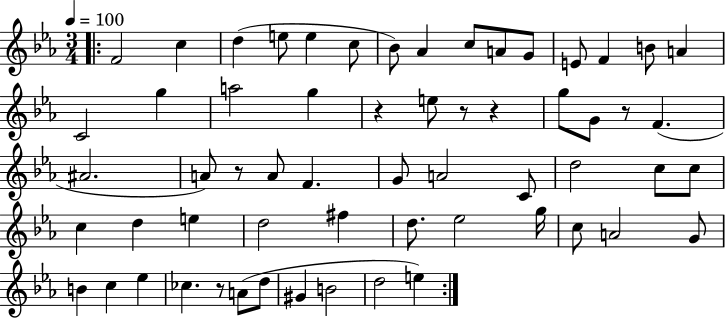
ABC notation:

X:1
T:
M:3/4
L:1/8
Q:1/4=100
K:Eb
|: F4 c2 | (d2 =e =e2 c | B) A2 c =A G | =E F2 =B =A2 |
C4 g2 | =a4 g2 | z2 =e z z2 | g G z (F3 |
^A6 | =A) z =A F3 | G =A4 C | d4 c c |
c2 d2 =e2 | d4 ^f2 | d3/2 e4 g/2 | c =A4 G |
=B2 c2 e2 | _c3 z (=A d | ^G2 =B4 | d4 =e2) :|